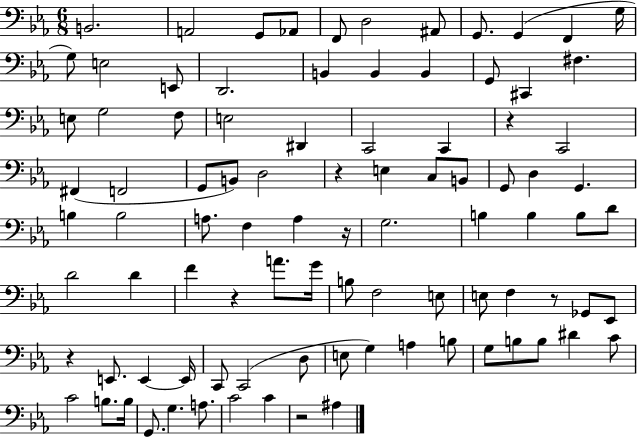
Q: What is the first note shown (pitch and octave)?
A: B2